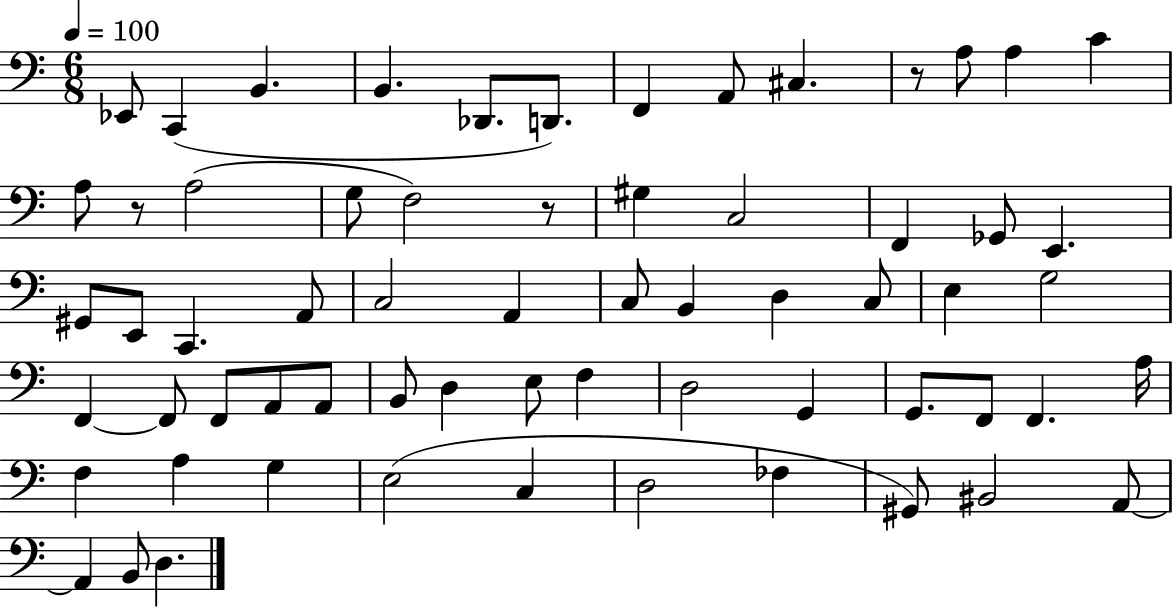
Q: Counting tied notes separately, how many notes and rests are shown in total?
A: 64